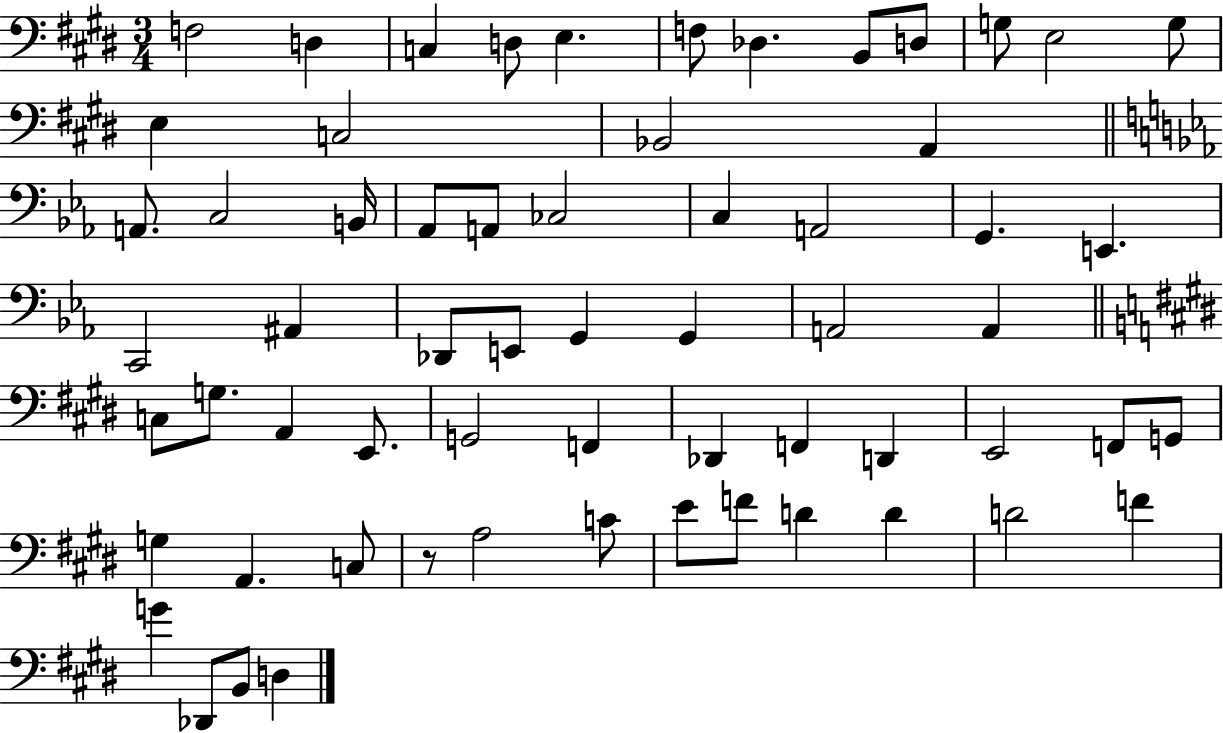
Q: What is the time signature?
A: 3/4